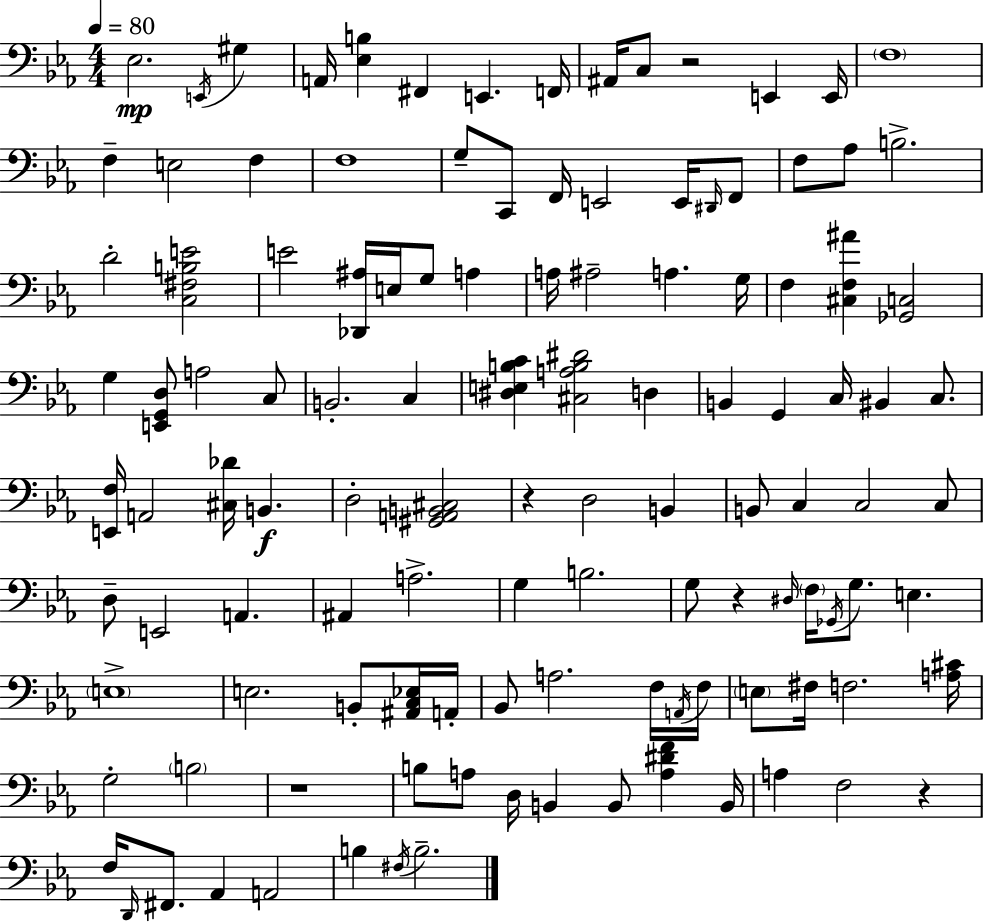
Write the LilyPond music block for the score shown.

{
  \clef bass
  \numericTimeSignature
  \time 4/4
  \key ees \major
  \tempo 4 = 80
  ees2.\mp \acciaccatura { e,16 } gis4 | a,16 <ees b>4 fis,4 e,4. f,16 | ais,16 c8 r2 e,4 e,16 | \parenthesize f1 | \break f4-- e2 f4 | f1 | g8-- c,8 f,16 e,2 e,16 \grace { dis,16 } f,8 | f8 aes8 b2.-> | \break d'2-. <c fis b e'>2 | e'2 <des, ais>16 e16 g8 a4 | a16 ais2-- a4. g16 | f4 <cis f ais'>4 <ges, c>2 | \break g4 <e, g, d>8 a2 c8 | b,2.-. c4 | <dis e b c'>4 <cis a b dis'>2 d4 | b,4 g,4 c16 bis,4 c8. | \break <e, f>16 a,2 <cis des'>16 b,4.\f | d2-. <gis, a, b, cis>2 | r4 d2 b,4 | b,8 c4 c2 c8 | \break d8-- e,2 a,4. | ais,4 a2.-> | g4 b2. | g8 r4 \grace { dis16 } \parenthesize f16 \acciaccatura { ges,16 } g8. e4. | \break \parenthesize e1-> | e2. b,8-. <ais, c ees>16 a,16-. | bes,8 a2. f16 \acciaccatura { a,16 } f16 | \parenthesize e8 fis16 f2. <a cis'>16 | \break g2-. \parenthesize b2 | r1 | b8 a8 d16 b,4 b,8 <a dis' f'>4 b,16 | a4 f2 r4 | \break f16 \grace { d,16 } fis,8. aes,4 a,2 | b4 \acciaccatura { fis16 } b2.-- | \bar "|."
}